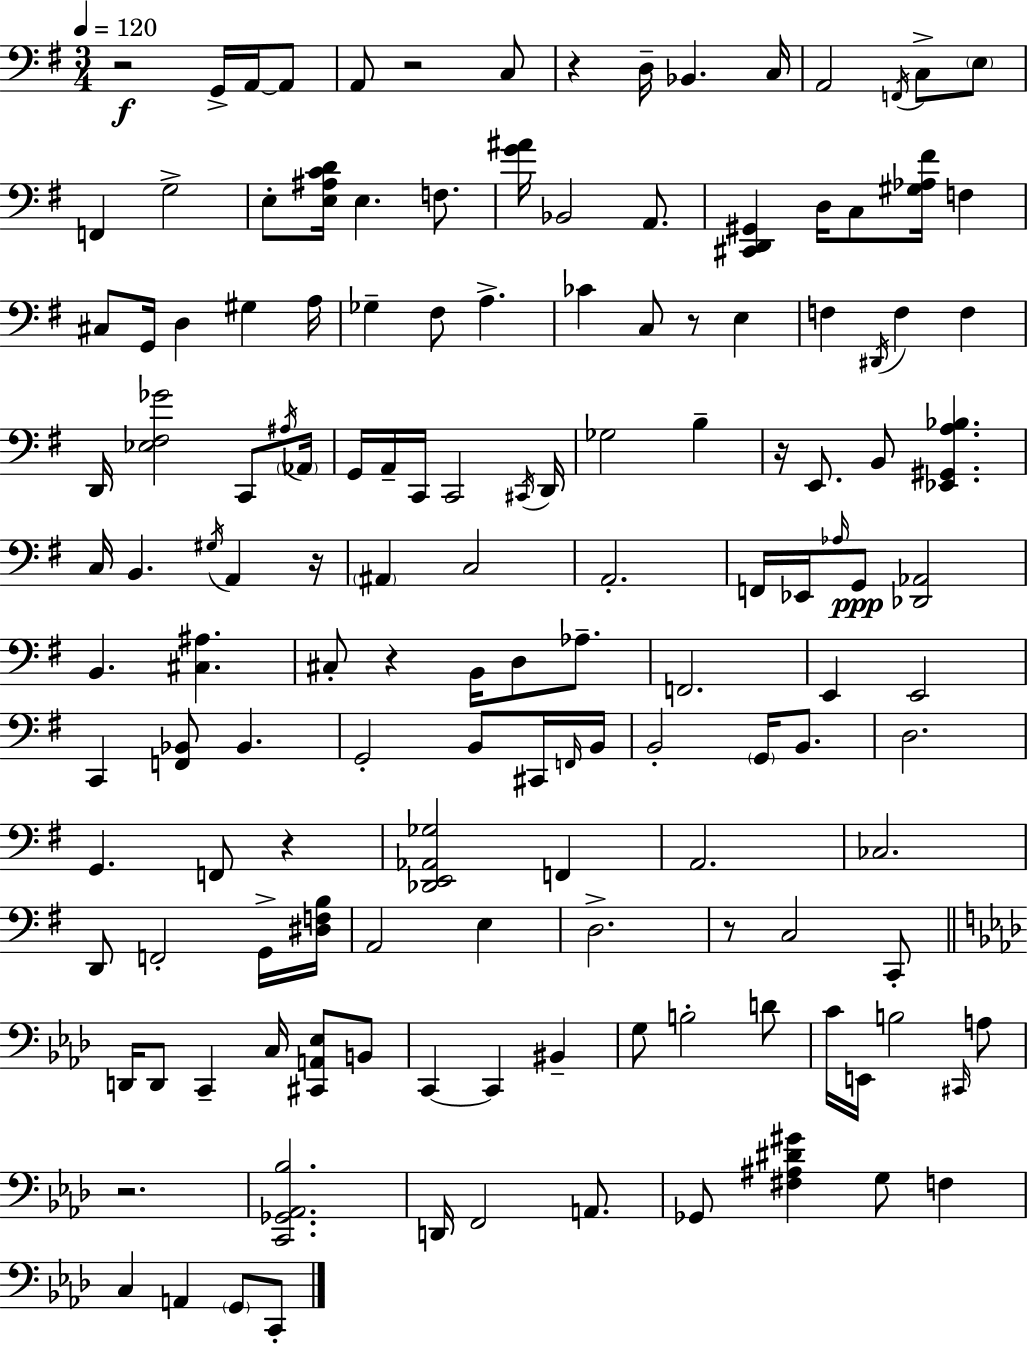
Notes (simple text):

R/h G2/s A2/s A2/e A2/e R/h C3/e R/q D3/s Bb2/q. C3/s A2/h {F2/s} C3/e E3/e F2/q G3/h E3/e [E3,A#3,C4,D4]/s E3/q. F3/e. [G4,A#4]/s Bb2/h A2/e. [C#2,D2,G#2]/q D3/s C3/e [G#3,Ab3,F#4]/s F3/q C#3/e G2/s D3/q G#3/q A3/s Gb3/q F#3/e A3/q. Cb4/q C3/e R/e E3/q F3/q {D#2/s} F3/q F3/q D2/s [Eb3,F#3,Gb4]/h C2/e {A#3/s} Ab2/s G2/s A2/s C2/s C2/h {C#2/s} D2/s Gb3/h B3/q R/s E2/e. B2/e [Eb2,G#2,A3,Bb3]/q. C3/s B2/q. {G#3/s} A2/q R/s A#2/q C3/h A2/h. F2/s Eb2/s {Ab3/s} G2/e [Db2,Ab2]/h B2/q. [C#3,A#3]/q. C#3/e R/q B2/s D3/e Ab3/e. F2/h. E2/q E2/h C2/q [F2,Bb2]/e Bb2/q. G2/h B2/e C#2/s {F2/s} B2/s B2/h G2/s B2/e. D3/h. G2/q. F2/e R/q [Db2,E2,Ab2,Gb3]/h F2/q A2/h. Cb3/h. D2/e F2/h G2/s [D#3,F3,B3]/s A2/h E3/q D3/h. R/e C3/h C2/e D2/s D2/e C2/q C3/s [C#2,A2,Eb3]/e B2/e C2/q C2/q B#2/q G3/e B3/h D4/e C4/s E2/s B3/h {C#2/s} A3/e R/h. [C2,Gb2,Ab2,Bb3]/h. D2/s F2/h A2/e. Gb2/e [F#3,A#3,D#4,G#4]/q G3/e F3/q C3/q A2/q G2/e C2/e